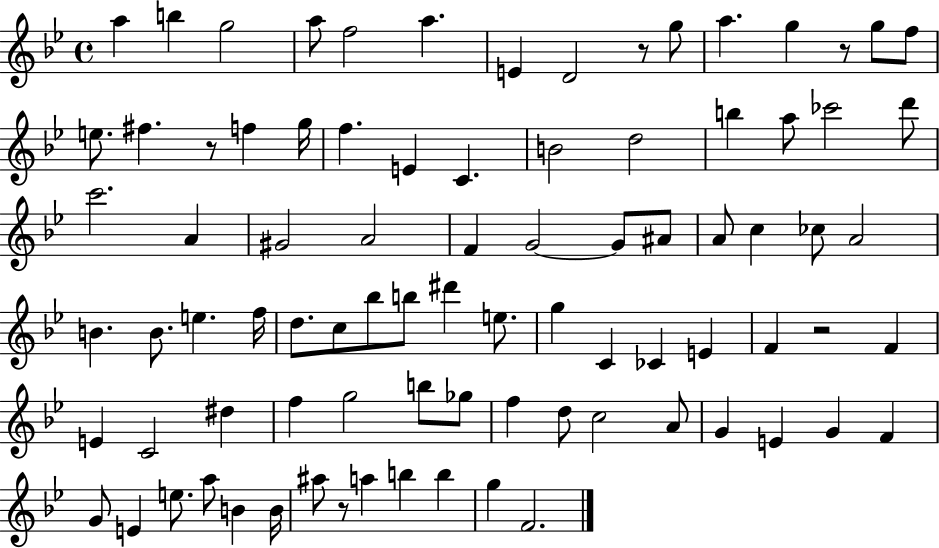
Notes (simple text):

A5/q B5/q G5/h A5/e F5/h A5/q. E4/q D4/h R/e G5/e A5/q. G5/q R/e G5/e F5/e E5/e. F#5/q. R/e F5/q G5/s F5/q. E4/q C4/q. B4/h D5/h B5/q A5/e Cb6/h D6/e C6/h. A4/q G#4/h A4/h F4/q G4/h G4/e A#4/e A4/e C5/q Cb5/e A4/h B4/q. B4/e. E5/q. F5/s D5/e. C5/e Bb5/e B5/e D#6/q E5/e. G5/q C4/q Cb4/q E4/q F4/q R/h F4/q E4/q C4/h D#5/q F5/q G5/h B5/e Gb5/e F5/q D5/e C5/h A4/e G4/q E4/q G4/q F4/q G4/e E4/q E5/e. A5/e B4/q B4/s A#5/e R/e A5/q B5/q B5/q G5/q F4/h.